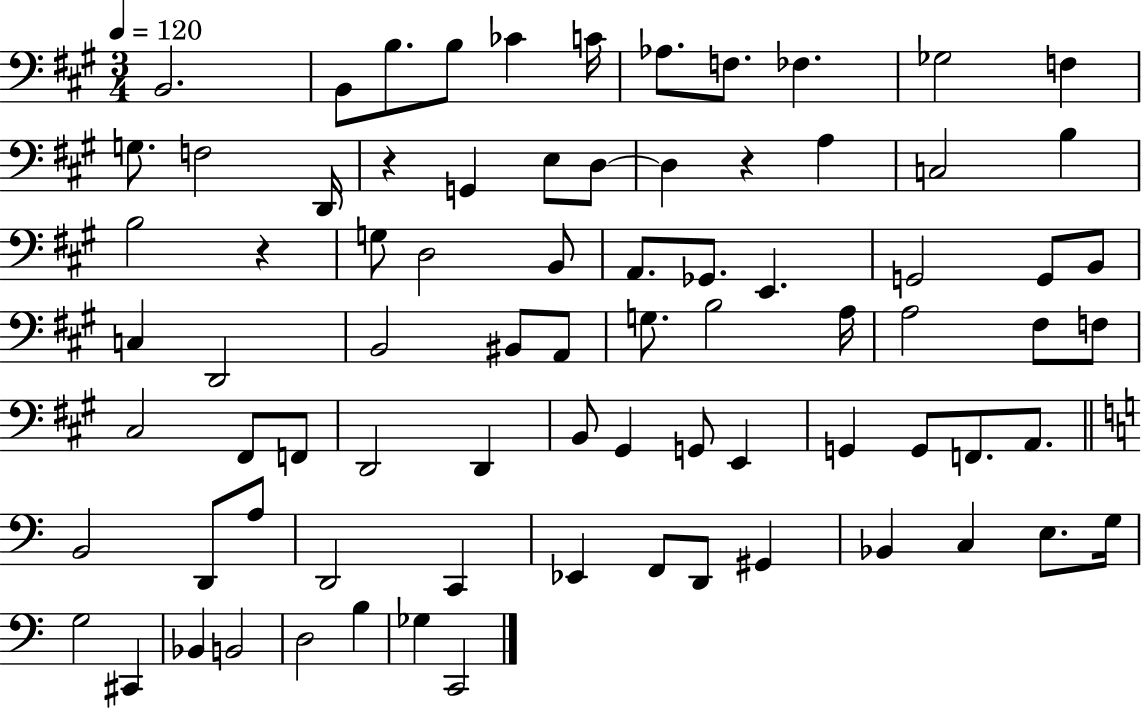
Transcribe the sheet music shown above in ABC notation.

X:1
T:
M:3/4
L:1/8
Q:1/4=120
K:A clef=bass
B,,6 | B,, B,3/2 B, _C2 =C/2 | _A,3/2 =F,3/2 _F,3 | _G,4 =F,2 |
=G,3/2 =F,4 D,,/2 | z2 =G,,2 E, D,- | D,2 z2 A,2 | =C,4 B,2 |
B,4 z2 | =G, D,4 B,, | A,,3/2 _G,,3/2 E,,3 | =G,,4 =G,, B,, |
=C,2 D,,4 | B,,4 ^B,, A,, | =G,3/2 B,4 A,/2 | A,4 F, =F, |
C,4 F,, =F,, | D,,4 D,,2 | B,, G,,2 =G,, E,,2 | =G,,2 =G,, =F,,3/2 A,,3/2 ||
K:Am clef=bass
B,,4 D,, A, | D,,4 C,,2 | _E,,2 F,, D,, ^G,,2 | _B,,2 C,2 E,3/2 G,/2 |
G,4 ^C,,2 | _B,,2 =B,,4 | D,4 B,2 | _G,2 C,,4 |]